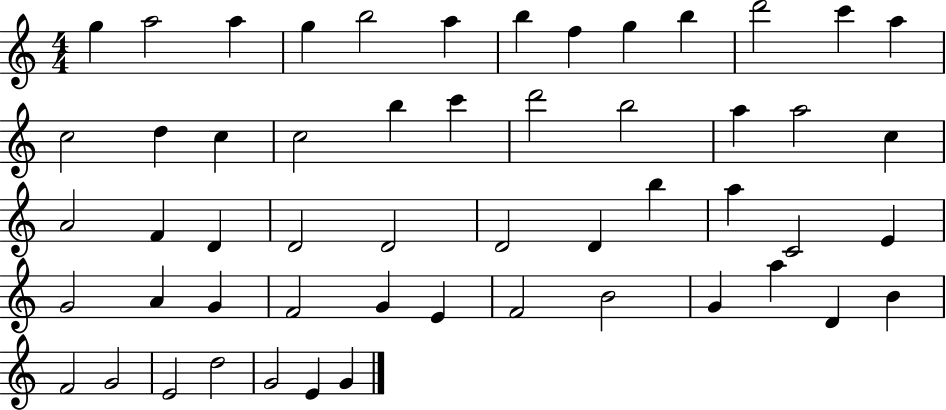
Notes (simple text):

G5/q A5/h A5/q G5/q B5/h A5/q B5/q F5/q G5/q B5/q D6/h C6/q A5/q C5/h D5/q C5/q C5/h B5/q C6/q D6/h B5/h A5/q A5/h C5/q A4/h F4/q D4/q D4/h D4/h D4/h D4/q B5/q A5/q C4/h E4/q G4/h A4/q G4/q F4/h G4/q E4/q F4/h B4/h G4/q A5/q D4/q B4/q F4/h G4/h E4/h D5/h G4/h E4/q G4/q